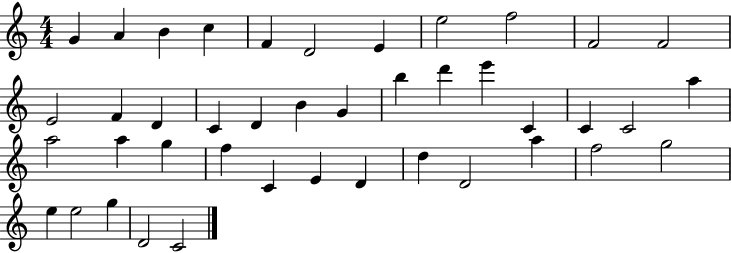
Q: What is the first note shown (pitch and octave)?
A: G4